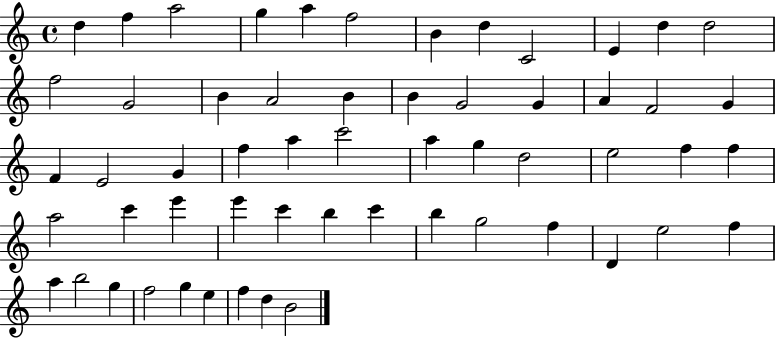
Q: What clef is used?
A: treble